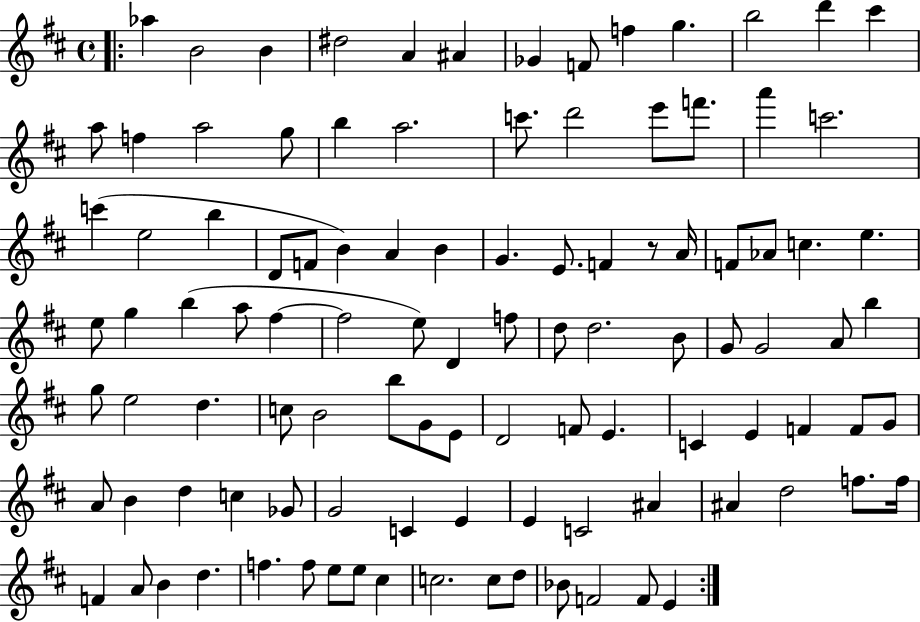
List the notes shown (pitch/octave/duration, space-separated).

Ab5/q B4/h B4/q D#5/h A4/q A#4/q Gb4/q F4/e F5/q G5/q. B5/h D6/q C#6/q A5/e F5/q A5/h G5/e B5/q A5/h. C6/e. D6/h E6/e F6/e. A6/q C6/h. C6/q E5/h B5/q D4/e F4/e B4/q A4/q B4/q G4/q. E4/e. F4/q R/e A4/s F4/e Ab4/e C5/q. E5/q. E5/e G5/q B5/q A5/e F#5/q F#5/h E5/e D4/q F5/e D5/e D5/h. B4/e G4/e G4/h A4/e B5/q G5/e E5/h D5/q. C5/e B4/h B5/e G4/e E4/e D4/h F4/e E4/q. C4/q E4/q F4/q F4/e G4/e A4/e B4/q D5/q C5/q Gb4/e G4/h C4/q E4/q E4/q C4/h A#4/q A#4/q D5/h F5/e. F5/s F4/q A4/e B4/q D5/q. F5/q. F5/e E5/e E5/e C#5/q C5/h. C5/e D5/e Bb4/e F4/h F4/e E4/q